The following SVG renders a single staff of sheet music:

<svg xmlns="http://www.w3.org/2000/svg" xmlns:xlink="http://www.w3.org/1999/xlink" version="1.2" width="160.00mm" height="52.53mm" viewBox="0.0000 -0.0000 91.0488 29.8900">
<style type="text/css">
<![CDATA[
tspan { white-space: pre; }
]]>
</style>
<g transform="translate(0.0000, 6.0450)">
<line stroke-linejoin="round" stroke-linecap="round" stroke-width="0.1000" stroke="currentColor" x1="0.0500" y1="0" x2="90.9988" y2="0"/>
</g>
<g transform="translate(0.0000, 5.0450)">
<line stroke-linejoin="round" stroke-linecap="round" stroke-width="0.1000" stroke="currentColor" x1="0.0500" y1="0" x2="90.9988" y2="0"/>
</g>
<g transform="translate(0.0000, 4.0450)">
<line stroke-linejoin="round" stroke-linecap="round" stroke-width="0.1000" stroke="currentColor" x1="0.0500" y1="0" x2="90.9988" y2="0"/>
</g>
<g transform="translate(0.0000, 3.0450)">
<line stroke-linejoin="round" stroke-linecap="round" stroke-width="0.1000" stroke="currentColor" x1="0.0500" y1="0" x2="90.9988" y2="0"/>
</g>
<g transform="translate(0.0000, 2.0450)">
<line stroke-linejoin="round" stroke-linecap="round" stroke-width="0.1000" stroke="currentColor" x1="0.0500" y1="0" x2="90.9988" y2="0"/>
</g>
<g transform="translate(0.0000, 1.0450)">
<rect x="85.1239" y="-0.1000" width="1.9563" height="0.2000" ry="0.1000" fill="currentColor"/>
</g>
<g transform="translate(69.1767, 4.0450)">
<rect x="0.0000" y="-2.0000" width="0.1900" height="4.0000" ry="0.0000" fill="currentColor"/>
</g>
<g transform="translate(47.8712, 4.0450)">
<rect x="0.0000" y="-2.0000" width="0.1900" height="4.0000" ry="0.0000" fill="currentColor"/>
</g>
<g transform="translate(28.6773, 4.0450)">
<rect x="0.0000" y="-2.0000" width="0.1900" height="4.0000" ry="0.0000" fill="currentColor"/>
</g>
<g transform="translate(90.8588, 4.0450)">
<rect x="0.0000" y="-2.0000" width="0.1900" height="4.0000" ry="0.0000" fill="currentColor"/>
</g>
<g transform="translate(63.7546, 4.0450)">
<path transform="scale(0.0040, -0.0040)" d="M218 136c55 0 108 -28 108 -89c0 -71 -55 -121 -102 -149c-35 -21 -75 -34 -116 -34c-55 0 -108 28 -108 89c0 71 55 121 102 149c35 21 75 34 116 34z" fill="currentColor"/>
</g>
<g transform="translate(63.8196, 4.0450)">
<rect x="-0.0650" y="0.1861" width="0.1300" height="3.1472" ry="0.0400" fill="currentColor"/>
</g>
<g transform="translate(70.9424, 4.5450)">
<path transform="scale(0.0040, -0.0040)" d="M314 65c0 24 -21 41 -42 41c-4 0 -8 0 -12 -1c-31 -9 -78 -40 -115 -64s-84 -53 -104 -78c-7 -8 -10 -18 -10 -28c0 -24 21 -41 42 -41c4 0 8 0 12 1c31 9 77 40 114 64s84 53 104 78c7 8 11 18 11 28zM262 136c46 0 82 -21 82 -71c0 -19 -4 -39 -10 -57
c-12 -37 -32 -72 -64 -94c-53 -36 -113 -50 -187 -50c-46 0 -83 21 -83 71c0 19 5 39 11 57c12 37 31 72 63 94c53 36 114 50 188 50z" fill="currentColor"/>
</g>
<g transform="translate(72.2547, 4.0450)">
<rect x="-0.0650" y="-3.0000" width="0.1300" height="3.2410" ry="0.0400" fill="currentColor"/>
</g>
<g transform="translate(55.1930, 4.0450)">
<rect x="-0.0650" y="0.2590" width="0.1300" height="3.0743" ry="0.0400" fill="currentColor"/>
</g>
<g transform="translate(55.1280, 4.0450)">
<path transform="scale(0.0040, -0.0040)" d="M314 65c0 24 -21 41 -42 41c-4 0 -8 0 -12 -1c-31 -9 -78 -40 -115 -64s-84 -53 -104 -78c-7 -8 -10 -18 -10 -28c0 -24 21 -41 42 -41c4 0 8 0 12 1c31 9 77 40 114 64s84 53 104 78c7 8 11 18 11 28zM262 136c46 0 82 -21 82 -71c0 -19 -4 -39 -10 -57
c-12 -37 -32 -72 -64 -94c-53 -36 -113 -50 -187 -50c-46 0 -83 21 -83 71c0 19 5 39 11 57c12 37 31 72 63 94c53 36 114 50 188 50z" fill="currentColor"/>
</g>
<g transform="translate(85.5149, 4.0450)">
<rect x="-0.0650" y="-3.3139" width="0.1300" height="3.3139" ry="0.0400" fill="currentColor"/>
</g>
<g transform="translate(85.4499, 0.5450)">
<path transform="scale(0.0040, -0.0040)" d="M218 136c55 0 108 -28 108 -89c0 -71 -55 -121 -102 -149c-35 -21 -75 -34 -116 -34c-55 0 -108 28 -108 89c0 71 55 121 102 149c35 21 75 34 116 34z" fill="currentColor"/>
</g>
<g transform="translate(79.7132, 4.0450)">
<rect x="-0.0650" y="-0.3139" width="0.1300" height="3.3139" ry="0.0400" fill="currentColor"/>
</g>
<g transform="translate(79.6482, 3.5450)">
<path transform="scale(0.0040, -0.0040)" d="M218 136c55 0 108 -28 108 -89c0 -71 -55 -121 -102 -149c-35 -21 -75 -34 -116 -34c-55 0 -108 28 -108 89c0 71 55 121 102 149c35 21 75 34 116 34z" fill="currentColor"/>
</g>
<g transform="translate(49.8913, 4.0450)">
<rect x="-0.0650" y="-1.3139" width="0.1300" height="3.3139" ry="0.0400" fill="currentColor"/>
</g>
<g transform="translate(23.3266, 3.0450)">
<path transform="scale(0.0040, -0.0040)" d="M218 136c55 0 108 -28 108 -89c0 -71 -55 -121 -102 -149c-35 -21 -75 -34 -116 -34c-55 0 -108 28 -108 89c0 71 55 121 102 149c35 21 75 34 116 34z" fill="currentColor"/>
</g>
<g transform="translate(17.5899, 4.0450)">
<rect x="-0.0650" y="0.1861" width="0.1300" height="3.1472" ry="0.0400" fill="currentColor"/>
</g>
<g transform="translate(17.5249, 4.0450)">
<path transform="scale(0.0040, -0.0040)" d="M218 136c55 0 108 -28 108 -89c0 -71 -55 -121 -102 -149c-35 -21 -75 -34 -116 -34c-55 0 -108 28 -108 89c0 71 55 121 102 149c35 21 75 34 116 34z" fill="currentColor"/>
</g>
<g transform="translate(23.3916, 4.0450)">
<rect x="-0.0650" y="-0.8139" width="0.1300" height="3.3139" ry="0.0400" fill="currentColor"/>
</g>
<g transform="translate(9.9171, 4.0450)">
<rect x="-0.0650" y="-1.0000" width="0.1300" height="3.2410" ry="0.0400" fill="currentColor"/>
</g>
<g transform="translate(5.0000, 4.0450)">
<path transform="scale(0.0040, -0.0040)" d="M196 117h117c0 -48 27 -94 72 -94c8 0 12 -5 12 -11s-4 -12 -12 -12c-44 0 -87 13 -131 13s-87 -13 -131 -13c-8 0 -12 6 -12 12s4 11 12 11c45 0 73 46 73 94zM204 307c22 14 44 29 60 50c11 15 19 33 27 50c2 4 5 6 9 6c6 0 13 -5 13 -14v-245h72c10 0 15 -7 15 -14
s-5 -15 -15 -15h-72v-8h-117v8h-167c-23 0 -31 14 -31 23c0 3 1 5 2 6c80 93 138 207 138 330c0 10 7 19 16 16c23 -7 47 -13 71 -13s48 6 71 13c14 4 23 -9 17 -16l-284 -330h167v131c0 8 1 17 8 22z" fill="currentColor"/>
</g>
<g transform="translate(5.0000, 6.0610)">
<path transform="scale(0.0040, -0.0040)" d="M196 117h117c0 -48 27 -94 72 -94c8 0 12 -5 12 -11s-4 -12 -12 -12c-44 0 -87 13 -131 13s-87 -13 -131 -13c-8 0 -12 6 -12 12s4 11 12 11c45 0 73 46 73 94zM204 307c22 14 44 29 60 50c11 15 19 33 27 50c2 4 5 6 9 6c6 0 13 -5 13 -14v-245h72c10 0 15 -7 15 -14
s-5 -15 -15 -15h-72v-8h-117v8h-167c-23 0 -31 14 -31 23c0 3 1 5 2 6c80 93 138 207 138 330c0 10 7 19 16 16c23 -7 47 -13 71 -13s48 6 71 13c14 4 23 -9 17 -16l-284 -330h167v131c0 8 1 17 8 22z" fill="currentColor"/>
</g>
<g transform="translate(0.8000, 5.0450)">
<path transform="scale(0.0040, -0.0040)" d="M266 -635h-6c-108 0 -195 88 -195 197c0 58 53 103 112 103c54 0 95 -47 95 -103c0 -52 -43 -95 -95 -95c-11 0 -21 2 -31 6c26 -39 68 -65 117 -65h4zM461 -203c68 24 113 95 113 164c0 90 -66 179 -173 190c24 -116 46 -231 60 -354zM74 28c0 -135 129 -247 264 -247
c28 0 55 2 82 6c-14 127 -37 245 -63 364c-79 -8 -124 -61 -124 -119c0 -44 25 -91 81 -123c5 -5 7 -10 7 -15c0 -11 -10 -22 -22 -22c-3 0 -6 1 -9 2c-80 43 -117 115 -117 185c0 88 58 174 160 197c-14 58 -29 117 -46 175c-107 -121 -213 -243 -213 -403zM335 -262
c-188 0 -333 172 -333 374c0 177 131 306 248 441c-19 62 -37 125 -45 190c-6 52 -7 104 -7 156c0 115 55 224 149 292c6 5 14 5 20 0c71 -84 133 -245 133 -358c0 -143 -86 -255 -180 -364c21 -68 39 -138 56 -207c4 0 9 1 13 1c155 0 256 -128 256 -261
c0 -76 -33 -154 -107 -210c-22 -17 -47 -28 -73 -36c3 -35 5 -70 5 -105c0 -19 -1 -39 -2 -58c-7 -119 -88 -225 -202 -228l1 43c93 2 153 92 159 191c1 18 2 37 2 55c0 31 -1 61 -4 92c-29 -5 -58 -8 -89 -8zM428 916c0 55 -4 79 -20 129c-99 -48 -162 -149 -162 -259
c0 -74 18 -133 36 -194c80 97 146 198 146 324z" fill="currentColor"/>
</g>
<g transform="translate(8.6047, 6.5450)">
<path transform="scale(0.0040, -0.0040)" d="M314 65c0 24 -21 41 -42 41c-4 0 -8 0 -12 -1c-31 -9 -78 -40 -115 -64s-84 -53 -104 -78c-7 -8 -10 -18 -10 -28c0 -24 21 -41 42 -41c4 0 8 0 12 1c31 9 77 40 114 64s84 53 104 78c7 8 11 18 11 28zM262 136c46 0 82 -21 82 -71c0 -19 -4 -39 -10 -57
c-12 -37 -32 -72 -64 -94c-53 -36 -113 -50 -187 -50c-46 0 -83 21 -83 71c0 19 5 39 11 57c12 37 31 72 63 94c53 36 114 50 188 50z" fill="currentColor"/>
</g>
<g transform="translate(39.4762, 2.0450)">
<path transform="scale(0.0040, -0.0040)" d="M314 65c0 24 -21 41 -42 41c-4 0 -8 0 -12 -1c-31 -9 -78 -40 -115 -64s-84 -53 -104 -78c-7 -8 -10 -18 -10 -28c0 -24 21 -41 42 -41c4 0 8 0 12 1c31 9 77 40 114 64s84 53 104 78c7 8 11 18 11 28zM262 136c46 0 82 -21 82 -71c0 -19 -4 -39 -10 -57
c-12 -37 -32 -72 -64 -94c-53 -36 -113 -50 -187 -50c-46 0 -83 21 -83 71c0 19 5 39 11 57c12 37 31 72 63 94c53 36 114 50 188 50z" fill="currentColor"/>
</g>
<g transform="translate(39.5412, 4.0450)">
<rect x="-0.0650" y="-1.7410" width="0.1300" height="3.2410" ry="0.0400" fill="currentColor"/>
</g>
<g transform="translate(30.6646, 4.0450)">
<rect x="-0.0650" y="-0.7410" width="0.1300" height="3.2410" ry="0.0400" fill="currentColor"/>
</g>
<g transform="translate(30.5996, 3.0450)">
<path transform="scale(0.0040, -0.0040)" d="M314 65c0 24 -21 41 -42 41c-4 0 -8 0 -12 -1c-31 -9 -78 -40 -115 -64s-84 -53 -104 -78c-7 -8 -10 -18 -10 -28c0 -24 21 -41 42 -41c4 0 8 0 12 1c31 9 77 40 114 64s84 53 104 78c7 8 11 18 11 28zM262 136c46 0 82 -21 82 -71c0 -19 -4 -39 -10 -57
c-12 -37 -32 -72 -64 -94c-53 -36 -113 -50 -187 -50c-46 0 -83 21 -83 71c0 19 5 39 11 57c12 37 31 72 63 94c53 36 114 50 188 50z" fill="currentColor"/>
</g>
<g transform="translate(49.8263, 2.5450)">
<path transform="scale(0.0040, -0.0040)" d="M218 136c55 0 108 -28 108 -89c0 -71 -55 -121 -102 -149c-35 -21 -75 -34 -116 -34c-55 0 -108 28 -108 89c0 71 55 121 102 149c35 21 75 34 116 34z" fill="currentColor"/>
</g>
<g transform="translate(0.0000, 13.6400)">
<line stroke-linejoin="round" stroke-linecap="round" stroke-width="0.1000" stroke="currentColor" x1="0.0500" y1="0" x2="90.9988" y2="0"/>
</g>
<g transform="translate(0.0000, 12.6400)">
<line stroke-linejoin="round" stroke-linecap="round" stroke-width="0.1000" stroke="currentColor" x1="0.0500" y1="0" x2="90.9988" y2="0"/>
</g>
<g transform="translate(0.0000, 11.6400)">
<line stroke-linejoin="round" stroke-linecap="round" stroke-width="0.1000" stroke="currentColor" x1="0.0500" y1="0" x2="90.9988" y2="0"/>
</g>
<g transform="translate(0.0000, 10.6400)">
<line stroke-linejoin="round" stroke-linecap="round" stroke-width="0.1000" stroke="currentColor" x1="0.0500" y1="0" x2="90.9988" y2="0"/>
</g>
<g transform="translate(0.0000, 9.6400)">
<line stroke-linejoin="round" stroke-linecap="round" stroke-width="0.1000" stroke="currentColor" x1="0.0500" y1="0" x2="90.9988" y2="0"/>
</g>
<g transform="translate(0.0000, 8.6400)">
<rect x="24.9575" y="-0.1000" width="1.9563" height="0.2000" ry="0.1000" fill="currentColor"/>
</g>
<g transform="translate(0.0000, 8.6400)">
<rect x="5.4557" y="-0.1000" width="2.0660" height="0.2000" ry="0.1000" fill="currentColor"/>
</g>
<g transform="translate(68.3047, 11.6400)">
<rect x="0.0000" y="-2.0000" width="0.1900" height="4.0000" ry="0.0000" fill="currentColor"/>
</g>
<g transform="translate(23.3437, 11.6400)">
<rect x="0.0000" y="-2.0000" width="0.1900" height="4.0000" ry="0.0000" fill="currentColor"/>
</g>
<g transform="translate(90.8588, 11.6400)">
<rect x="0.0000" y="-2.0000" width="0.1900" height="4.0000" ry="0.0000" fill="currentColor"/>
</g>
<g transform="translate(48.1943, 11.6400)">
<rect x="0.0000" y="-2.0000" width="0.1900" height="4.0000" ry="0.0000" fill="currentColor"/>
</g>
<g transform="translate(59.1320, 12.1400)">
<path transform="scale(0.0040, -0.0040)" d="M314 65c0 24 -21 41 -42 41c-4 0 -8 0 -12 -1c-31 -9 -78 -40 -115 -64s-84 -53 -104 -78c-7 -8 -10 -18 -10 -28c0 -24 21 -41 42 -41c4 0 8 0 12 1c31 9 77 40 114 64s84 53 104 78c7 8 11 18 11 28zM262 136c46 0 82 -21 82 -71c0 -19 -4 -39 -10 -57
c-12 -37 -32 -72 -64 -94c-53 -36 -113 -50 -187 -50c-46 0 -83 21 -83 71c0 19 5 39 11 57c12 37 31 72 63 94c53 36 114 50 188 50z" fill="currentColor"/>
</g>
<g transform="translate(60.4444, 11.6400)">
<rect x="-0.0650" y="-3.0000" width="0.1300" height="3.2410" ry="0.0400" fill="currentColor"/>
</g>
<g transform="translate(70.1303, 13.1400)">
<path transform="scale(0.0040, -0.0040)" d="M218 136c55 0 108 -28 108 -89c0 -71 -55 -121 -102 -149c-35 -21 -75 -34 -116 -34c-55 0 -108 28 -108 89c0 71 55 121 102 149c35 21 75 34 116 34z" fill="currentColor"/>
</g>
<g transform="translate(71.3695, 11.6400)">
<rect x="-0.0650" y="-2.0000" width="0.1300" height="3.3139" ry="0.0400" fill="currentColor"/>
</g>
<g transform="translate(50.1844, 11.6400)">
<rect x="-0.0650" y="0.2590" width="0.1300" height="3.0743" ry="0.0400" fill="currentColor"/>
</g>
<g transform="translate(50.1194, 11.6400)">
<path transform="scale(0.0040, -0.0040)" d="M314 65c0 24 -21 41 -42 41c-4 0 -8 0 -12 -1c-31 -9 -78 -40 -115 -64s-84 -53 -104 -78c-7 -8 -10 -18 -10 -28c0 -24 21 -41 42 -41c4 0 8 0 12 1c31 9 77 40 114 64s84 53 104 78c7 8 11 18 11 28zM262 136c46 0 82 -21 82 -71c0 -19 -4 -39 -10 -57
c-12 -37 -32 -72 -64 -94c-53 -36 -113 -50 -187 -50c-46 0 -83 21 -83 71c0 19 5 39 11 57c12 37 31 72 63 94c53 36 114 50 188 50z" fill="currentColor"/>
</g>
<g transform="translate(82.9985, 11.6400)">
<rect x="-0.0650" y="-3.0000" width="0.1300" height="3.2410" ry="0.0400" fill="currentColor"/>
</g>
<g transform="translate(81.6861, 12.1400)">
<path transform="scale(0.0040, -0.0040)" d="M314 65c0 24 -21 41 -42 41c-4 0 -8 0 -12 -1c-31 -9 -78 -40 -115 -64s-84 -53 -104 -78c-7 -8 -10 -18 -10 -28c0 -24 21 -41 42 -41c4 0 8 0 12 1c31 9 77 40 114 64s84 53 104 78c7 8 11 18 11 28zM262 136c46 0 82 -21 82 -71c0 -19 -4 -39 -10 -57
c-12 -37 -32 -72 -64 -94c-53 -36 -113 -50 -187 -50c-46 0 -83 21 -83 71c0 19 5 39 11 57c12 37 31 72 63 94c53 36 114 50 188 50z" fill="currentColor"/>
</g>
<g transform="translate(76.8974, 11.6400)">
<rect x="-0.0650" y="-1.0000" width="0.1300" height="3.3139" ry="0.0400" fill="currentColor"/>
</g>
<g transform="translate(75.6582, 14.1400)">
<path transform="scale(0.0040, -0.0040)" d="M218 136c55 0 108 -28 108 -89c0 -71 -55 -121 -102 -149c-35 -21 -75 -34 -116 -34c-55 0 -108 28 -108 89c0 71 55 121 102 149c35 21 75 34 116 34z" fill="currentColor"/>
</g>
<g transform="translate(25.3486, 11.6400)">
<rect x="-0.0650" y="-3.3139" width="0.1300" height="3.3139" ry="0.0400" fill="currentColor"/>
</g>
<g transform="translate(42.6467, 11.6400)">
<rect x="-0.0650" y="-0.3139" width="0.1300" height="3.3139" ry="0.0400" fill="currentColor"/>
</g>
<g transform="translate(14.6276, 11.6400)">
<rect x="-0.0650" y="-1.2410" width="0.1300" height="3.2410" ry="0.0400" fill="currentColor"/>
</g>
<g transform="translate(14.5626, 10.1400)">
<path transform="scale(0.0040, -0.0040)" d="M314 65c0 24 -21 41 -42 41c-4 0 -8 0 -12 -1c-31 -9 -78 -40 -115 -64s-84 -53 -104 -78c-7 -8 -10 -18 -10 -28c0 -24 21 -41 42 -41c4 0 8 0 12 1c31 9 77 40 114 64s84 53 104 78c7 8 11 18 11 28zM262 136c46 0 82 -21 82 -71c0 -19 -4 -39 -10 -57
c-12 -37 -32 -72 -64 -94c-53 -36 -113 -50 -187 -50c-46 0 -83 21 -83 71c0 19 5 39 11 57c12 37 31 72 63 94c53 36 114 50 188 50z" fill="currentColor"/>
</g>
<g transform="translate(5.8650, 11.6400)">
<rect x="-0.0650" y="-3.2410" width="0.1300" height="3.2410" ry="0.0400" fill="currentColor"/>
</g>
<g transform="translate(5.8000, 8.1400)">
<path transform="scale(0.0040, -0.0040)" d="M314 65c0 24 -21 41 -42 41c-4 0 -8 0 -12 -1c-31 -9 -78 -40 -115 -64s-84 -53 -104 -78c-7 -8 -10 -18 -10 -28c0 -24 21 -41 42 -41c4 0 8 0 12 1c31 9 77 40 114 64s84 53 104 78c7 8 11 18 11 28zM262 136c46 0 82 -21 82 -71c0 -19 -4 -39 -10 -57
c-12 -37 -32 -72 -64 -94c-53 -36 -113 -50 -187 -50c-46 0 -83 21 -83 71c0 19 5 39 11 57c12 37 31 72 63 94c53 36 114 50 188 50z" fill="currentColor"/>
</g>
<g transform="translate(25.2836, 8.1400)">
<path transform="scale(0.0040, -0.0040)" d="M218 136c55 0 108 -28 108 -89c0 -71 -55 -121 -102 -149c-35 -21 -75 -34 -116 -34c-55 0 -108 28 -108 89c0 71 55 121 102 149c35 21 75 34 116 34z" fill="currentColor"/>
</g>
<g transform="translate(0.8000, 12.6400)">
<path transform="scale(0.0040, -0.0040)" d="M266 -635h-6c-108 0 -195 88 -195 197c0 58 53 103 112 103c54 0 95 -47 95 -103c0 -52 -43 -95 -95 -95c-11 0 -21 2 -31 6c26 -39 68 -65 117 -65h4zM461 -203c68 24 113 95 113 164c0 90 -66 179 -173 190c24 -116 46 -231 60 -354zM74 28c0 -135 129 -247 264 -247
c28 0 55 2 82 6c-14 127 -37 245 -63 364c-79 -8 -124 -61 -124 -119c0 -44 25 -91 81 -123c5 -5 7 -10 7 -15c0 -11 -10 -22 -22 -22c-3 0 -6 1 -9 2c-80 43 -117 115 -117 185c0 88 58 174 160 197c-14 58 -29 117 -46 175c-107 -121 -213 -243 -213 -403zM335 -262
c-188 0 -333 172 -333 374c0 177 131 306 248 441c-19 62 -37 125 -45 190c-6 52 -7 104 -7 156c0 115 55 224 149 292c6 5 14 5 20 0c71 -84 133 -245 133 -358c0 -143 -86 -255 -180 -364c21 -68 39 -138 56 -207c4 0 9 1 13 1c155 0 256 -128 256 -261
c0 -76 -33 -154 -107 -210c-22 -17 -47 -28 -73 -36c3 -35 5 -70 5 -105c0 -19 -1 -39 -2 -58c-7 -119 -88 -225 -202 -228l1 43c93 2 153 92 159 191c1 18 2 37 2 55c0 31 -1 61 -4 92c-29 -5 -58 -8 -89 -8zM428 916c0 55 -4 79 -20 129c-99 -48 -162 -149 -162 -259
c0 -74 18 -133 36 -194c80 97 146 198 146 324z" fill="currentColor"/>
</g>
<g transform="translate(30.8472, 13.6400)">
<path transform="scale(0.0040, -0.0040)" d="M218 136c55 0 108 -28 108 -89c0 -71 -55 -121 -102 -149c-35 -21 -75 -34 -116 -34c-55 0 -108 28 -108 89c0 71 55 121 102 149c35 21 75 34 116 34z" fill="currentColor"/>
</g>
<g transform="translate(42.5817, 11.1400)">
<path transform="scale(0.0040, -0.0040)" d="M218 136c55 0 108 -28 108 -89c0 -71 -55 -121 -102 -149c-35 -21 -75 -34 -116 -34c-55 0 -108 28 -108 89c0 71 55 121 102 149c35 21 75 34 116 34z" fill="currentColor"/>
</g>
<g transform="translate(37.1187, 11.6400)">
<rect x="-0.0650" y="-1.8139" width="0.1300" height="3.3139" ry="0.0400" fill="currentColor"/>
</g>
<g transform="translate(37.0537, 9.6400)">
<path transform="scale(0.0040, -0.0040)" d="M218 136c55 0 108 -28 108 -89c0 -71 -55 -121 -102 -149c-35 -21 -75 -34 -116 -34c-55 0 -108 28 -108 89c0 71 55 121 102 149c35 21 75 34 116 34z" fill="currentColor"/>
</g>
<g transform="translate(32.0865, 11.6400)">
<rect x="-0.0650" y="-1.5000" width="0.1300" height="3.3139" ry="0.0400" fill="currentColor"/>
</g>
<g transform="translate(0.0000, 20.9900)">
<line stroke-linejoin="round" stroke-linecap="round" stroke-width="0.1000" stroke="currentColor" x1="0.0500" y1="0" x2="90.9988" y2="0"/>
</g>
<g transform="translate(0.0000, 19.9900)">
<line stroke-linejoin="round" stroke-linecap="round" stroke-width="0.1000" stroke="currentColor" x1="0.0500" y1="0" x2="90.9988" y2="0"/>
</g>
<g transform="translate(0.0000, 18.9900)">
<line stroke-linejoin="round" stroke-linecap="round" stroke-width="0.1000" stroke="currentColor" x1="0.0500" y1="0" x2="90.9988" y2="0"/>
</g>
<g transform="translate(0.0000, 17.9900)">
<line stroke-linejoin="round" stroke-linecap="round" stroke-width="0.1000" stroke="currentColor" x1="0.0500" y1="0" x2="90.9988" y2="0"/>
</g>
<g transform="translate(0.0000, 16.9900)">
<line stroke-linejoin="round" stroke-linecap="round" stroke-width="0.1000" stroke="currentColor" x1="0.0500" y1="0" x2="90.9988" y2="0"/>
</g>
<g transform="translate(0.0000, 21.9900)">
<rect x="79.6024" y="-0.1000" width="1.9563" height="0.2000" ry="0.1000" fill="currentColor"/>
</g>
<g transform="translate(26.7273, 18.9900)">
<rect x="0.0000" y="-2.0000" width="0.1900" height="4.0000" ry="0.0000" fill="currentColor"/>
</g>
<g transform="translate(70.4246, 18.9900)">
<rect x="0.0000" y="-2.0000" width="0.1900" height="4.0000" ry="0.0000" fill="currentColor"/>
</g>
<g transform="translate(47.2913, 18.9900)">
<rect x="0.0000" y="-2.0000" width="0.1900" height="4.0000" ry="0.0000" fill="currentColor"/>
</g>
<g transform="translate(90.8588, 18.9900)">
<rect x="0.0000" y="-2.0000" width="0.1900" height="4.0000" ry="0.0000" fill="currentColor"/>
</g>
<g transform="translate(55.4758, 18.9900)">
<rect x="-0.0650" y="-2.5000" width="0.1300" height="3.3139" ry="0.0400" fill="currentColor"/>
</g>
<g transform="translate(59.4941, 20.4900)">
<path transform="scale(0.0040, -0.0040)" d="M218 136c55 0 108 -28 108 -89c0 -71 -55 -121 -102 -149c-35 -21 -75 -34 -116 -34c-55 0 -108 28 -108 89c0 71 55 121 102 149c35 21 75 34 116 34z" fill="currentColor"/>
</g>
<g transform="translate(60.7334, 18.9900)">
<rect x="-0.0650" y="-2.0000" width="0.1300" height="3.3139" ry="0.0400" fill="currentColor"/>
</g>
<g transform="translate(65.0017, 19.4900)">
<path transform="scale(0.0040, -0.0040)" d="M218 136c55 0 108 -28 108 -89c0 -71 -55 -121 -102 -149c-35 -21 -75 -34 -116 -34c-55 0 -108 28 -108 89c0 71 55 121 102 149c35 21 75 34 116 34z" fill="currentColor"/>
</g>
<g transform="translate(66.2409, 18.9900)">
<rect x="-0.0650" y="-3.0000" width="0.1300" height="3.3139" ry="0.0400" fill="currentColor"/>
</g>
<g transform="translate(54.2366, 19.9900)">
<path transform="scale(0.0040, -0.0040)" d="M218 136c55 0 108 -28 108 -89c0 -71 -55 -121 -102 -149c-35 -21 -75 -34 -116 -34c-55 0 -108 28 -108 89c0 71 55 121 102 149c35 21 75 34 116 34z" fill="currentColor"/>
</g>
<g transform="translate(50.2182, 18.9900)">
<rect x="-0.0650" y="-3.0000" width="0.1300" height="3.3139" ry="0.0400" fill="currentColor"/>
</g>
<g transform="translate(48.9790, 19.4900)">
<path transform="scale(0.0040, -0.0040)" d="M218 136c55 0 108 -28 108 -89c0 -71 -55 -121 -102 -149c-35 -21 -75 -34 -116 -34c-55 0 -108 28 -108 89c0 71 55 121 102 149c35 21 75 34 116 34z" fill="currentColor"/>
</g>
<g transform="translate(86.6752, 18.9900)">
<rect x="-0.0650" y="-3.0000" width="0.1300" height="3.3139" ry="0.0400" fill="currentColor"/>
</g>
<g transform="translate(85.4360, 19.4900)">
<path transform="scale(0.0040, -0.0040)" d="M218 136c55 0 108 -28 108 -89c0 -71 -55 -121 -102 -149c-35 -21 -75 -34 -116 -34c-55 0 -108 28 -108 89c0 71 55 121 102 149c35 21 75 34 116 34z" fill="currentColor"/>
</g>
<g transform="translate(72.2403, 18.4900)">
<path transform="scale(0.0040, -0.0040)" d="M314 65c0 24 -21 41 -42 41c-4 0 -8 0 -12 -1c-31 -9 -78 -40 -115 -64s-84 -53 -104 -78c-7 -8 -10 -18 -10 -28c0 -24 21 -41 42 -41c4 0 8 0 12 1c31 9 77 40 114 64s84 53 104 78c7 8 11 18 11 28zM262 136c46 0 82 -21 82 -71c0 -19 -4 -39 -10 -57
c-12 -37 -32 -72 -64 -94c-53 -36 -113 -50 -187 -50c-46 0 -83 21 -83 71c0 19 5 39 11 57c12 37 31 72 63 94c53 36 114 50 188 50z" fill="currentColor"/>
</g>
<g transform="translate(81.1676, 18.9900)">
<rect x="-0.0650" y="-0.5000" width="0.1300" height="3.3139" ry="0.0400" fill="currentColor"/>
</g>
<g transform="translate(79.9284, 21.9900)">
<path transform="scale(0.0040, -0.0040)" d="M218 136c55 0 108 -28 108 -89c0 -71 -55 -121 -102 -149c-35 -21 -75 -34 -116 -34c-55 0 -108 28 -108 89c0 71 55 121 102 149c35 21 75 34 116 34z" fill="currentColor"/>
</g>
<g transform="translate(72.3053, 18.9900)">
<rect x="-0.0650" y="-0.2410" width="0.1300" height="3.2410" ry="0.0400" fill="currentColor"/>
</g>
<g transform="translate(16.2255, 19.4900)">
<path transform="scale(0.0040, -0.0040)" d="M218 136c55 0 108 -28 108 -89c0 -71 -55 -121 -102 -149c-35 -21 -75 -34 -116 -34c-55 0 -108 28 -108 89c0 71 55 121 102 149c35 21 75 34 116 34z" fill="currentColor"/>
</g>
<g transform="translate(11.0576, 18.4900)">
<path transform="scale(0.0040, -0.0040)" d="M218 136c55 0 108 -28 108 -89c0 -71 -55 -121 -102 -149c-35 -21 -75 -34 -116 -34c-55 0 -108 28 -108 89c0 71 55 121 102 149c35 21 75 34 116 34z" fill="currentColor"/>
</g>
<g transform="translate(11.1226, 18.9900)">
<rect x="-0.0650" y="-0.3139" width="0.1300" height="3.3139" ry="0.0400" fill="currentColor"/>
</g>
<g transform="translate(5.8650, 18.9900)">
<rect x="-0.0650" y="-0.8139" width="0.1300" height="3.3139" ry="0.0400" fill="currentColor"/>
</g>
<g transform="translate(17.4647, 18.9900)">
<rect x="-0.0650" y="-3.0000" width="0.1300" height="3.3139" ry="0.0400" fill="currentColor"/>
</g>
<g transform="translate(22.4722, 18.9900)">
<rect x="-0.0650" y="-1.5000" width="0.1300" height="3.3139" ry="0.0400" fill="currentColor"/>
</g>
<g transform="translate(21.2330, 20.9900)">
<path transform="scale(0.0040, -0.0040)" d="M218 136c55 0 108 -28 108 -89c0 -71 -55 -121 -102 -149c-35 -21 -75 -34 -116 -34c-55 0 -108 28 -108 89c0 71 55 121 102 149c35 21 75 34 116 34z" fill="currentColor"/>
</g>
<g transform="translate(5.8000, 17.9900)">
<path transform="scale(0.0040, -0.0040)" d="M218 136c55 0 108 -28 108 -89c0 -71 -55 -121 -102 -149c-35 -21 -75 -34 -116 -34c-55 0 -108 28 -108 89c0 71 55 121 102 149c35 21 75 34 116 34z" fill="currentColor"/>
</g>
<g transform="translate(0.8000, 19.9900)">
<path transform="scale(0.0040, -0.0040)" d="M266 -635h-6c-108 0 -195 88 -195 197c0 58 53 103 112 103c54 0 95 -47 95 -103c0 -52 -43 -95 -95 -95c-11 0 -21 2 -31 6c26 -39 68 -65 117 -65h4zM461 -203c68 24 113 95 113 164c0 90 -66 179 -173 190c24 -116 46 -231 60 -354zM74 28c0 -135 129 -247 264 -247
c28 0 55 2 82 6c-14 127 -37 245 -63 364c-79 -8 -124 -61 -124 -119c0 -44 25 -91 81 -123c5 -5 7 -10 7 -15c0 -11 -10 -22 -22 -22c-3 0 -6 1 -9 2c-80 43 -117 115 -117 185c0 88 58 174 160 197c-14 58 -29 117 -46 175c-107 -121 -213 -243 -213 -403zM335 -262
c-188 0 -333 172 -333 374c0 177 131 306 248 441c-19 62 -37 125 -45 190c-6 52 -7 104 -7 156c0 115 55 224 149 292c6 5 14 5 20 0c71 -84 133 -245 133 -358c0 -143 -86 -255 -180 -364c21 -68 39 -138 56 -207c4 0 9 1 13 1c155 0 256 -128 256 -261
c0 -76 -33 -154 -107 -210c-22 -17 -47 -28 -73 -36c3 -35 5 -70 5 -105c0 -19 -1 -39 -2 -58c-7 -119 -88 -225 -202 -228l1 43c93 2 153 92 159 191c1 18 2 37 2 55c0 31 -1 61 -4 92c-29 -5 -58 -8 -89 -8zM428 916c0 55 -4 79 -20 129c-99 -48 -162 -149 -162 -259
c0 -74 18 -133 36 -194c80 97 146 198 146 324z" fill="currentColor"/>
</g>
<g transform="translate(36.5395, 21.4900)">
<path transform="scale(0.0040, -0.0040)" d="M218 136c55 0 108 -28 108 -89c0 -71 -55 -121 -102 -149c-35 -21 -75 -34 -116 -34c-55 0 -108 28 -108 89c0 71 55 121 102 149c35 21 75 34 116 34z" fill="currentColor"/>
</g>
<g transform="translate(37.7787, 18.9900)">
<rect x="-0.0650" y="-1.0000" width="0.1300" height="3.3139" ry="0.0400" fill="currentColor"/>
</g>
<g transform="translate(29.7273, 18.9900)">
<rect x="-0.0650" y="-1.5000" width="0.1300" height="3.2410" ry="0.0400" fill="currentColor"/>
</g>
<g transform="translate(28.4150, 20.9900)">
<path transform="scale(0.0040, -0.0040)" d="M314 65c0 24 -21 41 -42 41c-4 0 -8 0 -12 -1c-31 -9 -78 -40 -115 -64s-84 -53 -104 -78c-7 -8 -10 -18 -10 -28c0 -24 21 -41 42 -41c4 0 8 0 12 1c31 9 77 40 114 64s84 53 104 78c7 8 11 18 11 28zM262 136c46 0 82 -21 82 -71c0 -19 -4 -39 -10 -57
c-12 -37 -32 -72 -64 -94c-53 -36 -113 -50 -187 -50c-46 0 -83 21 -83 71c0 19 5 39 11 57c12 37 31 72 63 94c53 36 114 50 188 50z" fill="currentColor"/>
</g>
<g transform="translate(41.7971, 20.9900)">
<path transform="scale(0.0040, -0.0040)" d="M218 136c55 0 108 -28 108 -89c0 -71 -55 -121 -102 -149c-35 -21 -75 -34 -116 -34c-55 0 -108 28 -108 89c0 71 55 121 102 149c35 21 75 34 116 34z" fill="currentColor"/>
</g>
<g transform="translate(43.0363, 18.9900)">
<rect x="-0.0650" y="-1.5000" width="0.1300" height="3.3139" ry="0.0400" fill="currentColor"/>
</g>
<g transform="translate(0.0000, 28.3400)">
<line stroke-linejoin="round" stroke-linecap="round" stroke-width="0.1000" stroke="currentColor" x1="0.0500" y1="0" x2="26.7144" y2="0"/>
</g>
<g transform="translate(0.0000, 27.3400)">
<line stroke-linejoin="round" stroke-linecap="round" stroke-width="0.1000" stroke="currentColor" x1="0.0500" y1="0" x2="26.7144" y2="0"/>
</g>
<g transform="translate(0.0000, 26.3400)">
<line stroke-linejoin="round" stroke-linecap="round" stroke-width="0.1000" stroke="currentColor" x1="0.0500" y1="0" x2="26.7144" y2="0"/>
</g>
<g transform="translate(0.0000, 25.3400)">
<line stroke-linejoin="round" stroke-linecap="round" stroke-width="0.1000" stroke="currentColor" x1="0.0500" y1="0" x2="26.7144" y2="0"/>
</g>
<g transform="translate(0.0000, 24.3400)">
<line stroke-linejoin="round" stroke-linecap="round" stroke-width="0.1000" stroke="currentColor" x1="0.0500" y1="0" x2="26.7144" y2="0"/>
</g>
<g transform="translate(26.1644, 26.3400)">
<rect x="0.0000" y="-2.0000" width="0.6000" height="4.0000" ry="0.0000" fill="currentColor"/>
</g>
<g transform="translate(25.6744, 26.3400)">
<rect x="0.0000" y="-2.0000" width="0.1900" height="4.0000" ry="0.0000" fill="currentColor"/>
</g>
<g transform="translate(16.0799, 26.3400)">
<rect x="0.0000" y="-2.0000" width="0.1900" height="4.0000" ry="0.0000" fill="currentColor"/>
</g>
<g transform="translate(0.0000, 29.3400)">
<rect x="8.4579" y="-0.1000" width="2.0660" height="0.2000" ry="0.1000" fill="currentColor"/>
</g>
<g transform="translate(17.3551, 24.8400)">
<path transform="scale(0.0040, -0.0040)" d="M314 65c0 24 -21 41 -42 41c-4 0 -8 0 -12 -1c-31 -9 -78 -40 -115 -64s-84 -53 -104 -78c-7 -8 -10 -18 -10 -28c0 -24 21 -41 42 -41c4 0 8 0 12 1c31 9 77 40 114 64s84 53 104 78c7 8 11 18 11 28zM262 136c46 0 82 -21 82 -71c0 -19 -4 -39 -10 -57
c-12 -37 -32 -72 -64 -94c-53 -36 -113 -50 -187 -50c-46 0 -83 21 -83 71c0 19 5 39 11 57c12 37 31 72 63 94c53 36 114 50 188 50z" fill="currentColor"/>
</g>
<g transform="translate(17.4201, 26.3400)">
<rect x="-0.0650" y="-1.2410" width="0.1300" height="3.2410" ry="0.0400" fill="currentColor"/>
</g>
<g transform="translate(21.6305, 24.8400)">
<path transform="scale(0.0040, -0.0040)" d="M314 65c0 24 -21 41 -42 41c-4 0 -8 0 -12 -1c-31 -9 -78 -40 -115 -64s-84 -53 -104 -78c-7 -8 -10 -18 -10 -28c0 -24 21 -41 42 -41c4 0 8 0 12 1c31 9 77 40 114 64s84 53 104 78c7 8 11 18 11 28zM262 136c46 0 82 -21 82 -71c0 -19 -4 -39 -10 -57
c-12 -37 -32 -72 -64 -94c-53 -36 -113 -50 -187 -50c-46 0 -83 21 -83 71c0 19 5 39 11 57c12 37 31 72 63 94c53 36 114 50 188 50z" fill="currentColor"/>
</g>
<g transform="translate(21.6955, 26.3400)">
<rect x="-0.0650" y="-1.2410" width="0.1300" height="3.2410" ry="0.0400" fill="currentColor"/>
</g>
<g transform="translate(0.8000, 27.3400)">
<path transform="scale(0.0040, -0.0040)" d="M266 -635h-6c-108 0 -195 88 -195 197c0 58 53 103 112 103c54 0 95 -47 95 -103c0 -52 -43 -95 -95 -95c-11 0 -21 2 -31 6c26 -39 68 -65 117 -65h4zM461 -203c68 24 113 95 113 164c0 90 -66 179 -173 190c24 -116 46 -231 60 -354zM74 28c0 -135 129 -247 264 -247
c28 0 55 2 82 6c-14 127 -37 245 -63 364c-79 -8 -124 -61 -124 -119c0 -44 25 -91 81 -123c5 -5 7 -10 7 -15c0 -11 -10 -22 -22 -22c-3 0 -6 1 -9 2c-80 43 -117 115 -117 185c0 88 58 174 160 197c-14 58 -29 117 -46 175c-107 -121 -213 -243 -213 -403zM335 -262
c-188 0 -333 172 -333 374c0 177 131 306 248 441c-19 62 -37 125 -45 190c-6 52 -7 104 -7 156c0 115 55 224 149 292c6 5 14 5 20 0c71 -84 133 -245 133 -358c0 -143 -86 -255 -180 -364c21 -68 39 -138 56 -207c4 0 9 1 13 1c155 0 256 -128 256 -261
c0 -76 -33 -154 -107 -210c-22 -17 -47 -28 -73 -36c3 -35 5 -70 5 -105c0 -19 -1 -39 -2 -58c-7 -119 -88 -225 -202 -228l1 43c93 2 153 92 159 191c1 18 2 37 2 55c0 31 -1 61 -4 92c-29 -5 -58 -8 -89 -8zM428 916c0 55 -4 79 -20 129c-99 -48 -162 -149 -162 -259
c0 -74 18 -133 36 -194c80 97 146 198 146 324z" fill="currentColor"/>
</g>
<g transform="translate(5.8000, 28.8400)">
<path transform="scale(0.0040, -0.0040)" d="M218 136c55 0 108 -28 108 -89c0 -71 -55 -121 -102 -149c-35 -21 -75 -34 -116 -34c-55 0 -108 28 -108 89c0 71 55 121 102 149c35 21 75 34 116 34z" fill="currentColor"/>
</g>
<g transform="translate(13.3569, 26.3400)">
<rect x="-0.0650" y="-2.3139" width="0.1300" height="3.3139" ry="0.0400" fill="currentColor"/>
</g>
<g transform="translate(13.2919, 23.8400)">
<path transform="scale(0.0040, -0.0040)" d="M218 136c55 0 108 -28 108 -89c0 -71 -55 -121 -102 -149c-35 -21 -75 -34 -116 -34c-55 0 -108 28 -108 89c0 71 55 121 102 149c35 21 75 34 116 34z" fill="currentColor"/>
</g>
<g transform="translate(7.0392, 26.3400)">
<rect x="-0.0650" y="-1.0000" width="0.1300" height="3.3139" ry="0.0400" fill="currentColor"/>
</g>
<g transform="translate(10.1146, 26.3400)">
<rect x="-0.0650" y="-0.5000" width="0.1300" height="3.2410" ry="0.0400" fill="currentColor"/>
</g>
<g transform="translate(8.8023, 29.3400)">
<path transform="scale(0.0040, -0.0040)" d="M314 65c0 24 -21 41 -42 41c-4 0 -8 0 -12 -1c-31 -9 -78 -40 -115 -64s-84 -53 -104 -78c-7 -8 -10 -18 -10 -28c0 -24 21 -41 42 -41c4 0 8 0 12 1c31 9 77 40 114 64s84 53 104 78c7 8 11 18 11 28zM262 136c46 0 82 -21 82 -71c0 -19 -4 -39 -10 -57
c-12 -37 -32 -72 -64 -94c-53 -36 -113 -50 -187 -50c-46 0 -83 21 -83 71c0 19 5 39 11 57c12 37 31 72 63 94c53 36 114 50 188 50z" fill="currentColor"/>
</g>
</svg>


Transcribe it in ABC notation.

X:1
T:
M:4/4
L:1/8
K:C
D4 B2 d2 | d4 f4 | e2 B4 B2 | A4 c2 b2 |
b4 e4 | b2 E2 f2 c2 | B4 A4 | F2 D2 A4 |
d2 c2 A2 E2 | E4 D2 E2 | A2 G2 F2 A2 | c4 C2 A2 |
D2 C4 g2 | e4 e4 |]